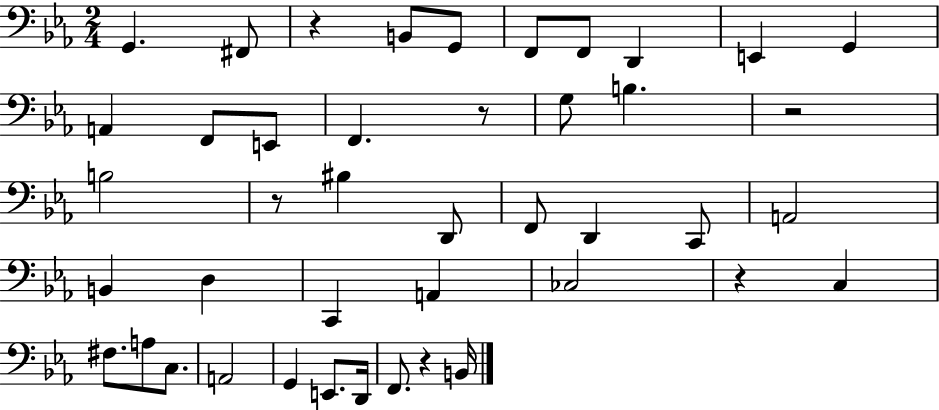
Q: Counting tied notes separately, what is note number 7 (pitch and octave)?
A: D2